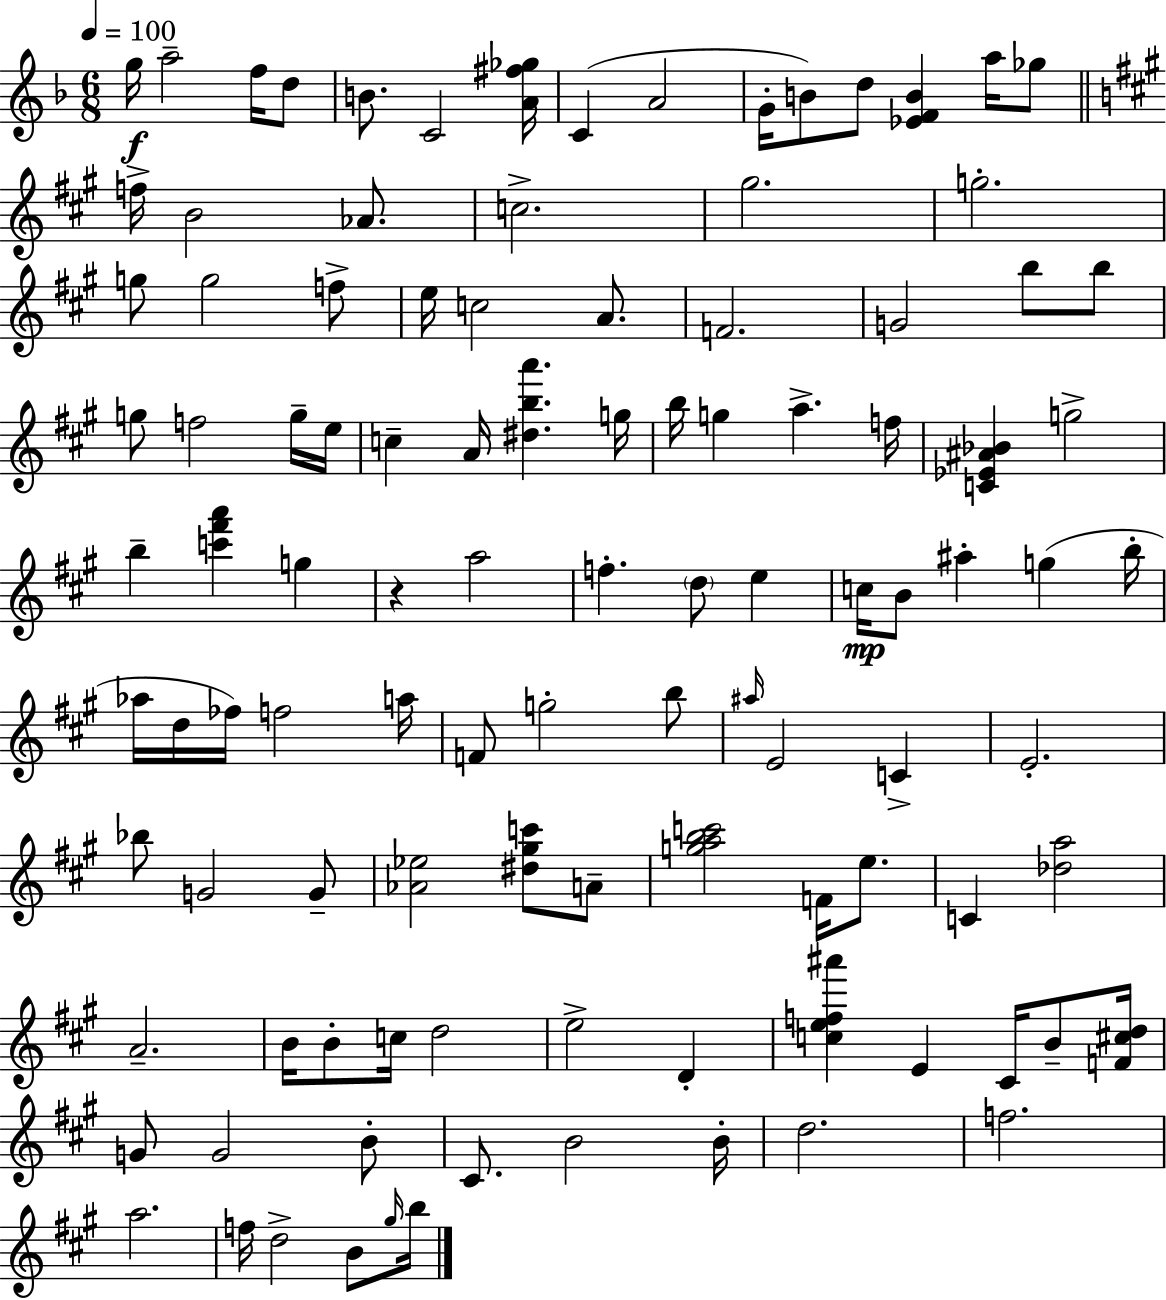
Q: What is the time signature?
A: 6/8